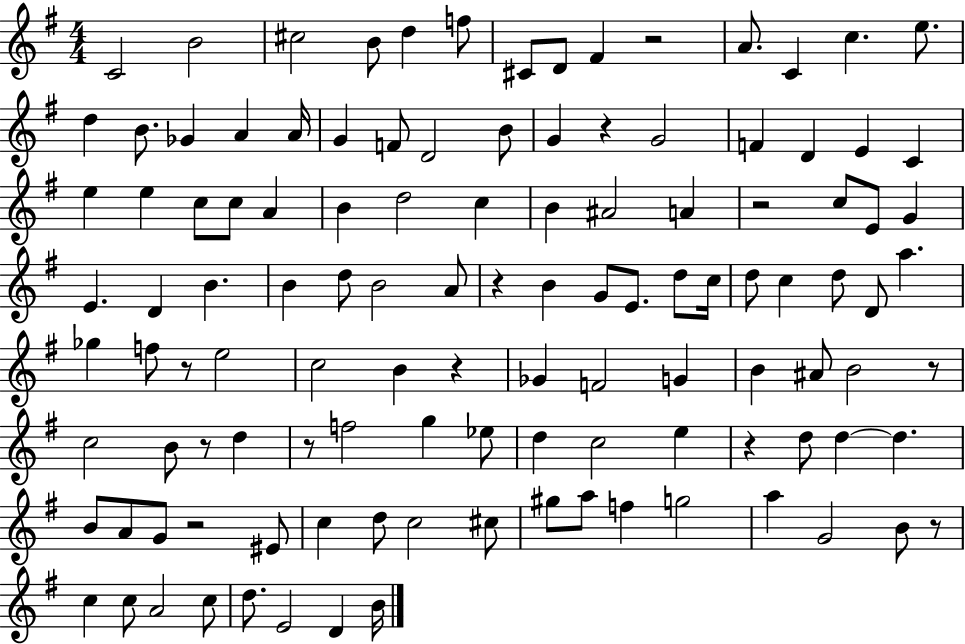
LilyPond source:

{
  \clef treble
  \numericTimeSignature
  \time 4/4
  \key g \major
  c'2 b'2 | cis''2 b'8 d''4 f''8 | cis'8 d'8 fis'4 r2 | a'8. c'4 c''4. e''8. | \break d''4 b'8. ges'4 a'4 a'16 | g'4 f'8 d'2 b'8 | g'4 r4 g'2 | f'4 d'4 e'4 c'4 | \break e''4 e''4 c''8 c''8 a'4 | b'4 d''2 c''4 | b'4 ais'2 a'4 | r2 c''8 e'8 g'4 | \break e'4. d'4 b'4. | b'4 d''8 b'2 a'8 | r4 b'4 g'8 e'8. d''8 c''16 | d''8 c''4 d''8 d'8 a''4. | \break ges''4 f''8 r8 e''2 | c''2 b'4 r4 | ges'4 f'2 g'4 | b'4 ais'8 b'2 r8 | \break c''2 b'8 r8 d''4 | r8 f''2 g''4 ees''8 | d''4 c''2 e''4 | r4 d''8 d''4~ d''4. | \break b'8 a'8 g'8 r2 eis'8 | c''4 d''8 c''2 cis''8 | gis''8 a''8 f''4 g''2 | a''4 g'2 b'8 r8 | \break c''4 c''8 a'2 c''8 | d''8. e'2 d'4 b'16 | \bar "|."
}